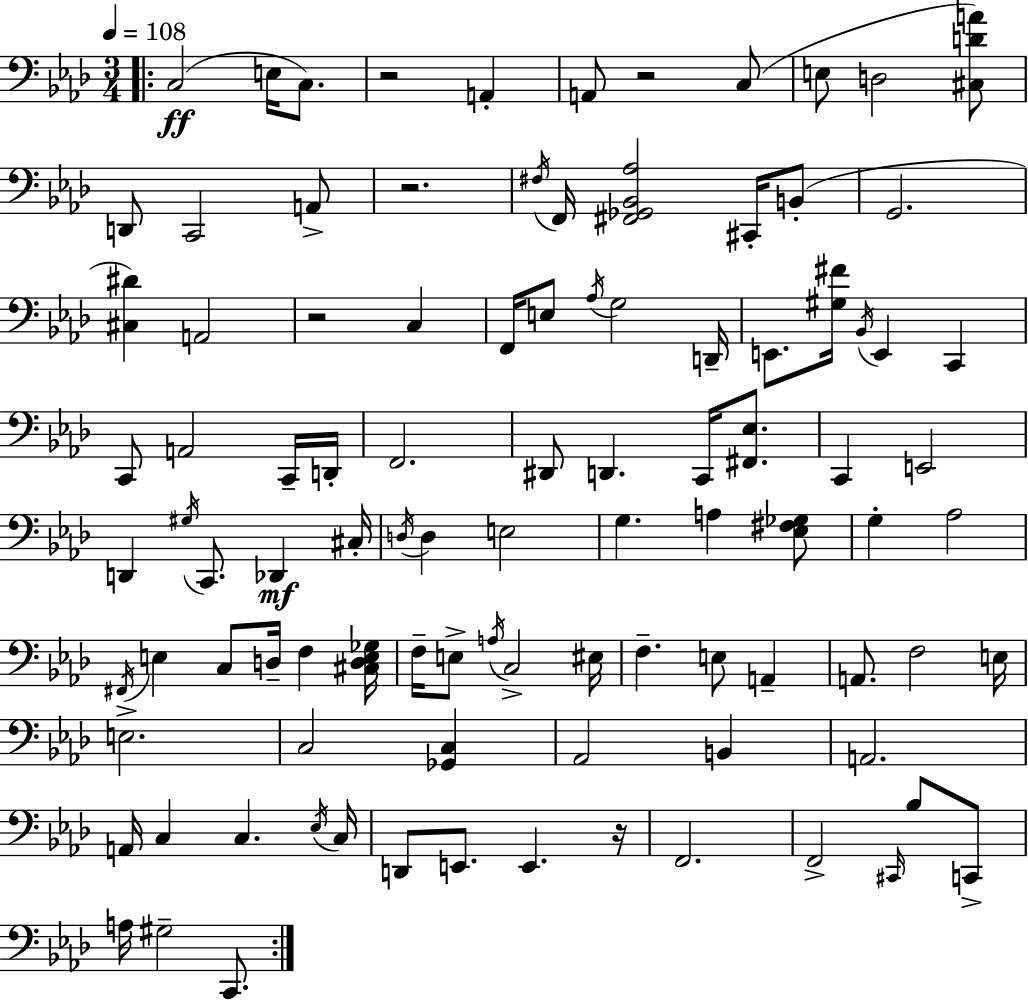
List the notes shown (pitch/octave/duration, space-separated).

C3/h E3/s C3/e. R/h A2/q A2/e R/h C3/e E3/e D3/h [C#3,D4,A4]/e D2/e C2/h A2/e R/h. {F#3/s} F2/s [F#2,Gb2,Bb2,Ab3]/h C#2/s B2/e G2/h. [C#3,D#4]/q A2/h R/h C3/q F2/s E3/e {Ab3/s} G3/h D2/s E2/e. [G#3,F#4]/s {Bb2/s} E2/q C2/q C2/e A2/h C2/s D2/s F2/h. D#2/e D2/q. C2/s [F#2,Eb3]/e. C2/q E2/h D2/q {G#3/s} C2/e. Db2/q C#3/s {D3/s} D3/q E3/h G3/q. A3/q [Eb3,F#3,Gb3]/e G3/q Ab3/h {F#2/s} E3/q C3/e D3/s F3/q [C#3,D3,E3,Gb3]/s F3/s E3/e {A3/s} C3/h E#3/s F3/q. E3/e A2/q A2/e. F3/h E3/s E3/h. C3/h [Gb2,C3]/q Ab2/h B2/q A2/h. A2/s C3/q C3/q. {Eb3/s} C3/s D2/e E2/e. E2/q. R/s F2/h. F2/h {C#2/s} Bb3/e C2/e A3/s G#3/h C2/e.